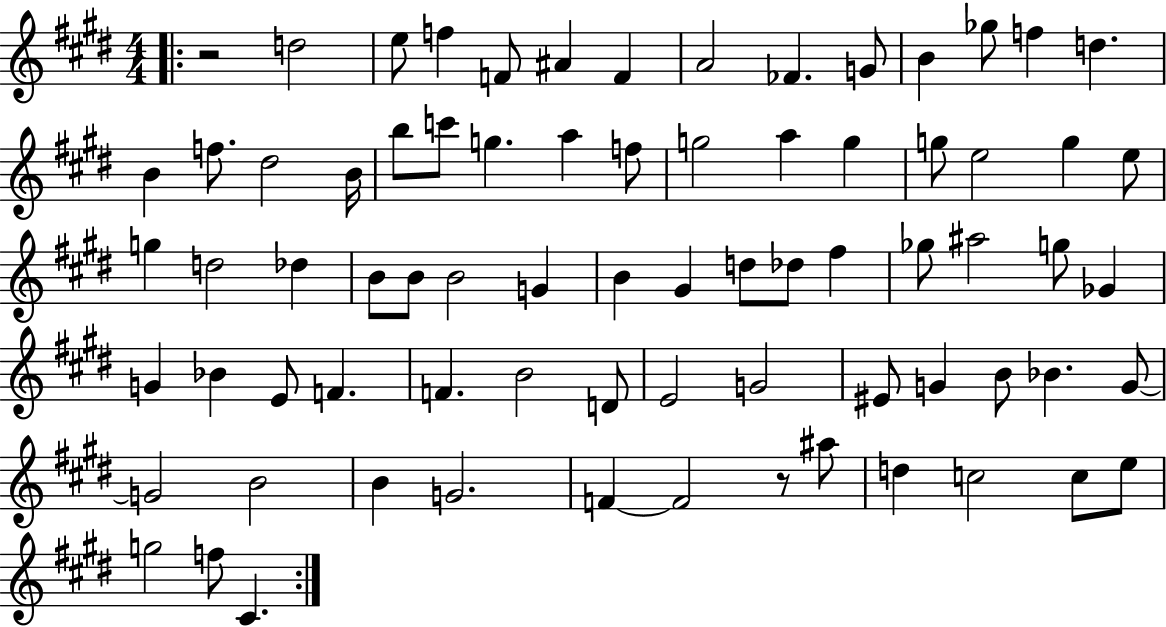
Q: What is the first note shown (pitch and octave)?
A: D5